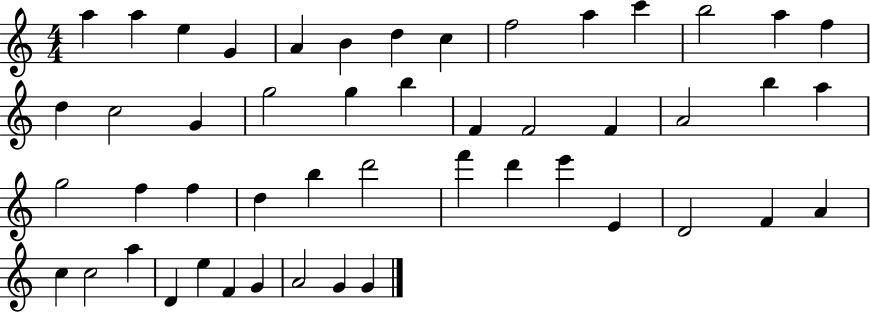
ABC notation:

X:1
T:
M:4/4
L:1/8
K:C
a2 a2 e2 G2 | A2 B2 d2 c2 | f4 a2 c'2 | b4 a2 f2 |
d2 c4 G2 | g4 g2 b2 | F2 F4 F2 | A4 b2 a2 |
g4 f2 f2 | d2 b2 d'4 | f'2 d'2 e'2 E2 | D4 F2 A2 |
c2 c4 a2 | D2 e2 F2 G2 | A4 G2 G2 |]